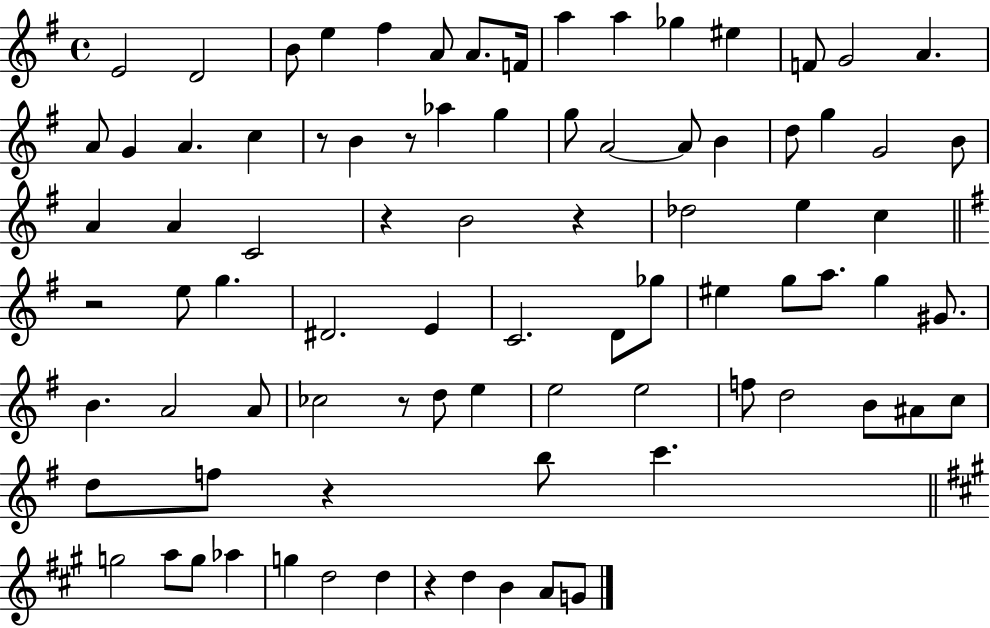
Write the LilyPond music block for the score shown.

{
  \clef treble
  \time 4/4
  \defaultTimeSignature
  \key g \major
  e'2 d'2 | b'8 e''4 fis''4 a'8 a'8. f'16 | a''4 a''4 ges''4 eis''4 | f'8 g'2 a'4. | \break a'8 g'4 a'4. c''4 | r8 b'4 r8 aes''4 g''4 | g''8 a'2~ a'8 b'4 | d''8 g''4 g'2 b'8 | \break a'4 a'4 c'2 | r4 b'2 r4 | des''2 e''4 c''4 | \bar "||" \break \key e \minor r2 e''8 g''4. | dis'2. e'4 | c'2. d'8 ges''8 | eis''4 g''8 a''8. g''4 gis'8. | \break b'4. a'2 a'8 | ces''2 r8 d''8 e''4 | e''2 e''2 | f''8 d''2 b'8 ais'8 c''8 | \break d''8 f''8 r4 b''8 c'''4. | \bar "||" \break \key a \major g''2 a''8 g''8 aes''4 | g''4 d''2 d''4 | r4 d''4 b'4 a'8 g'8 | \bar "|."
}